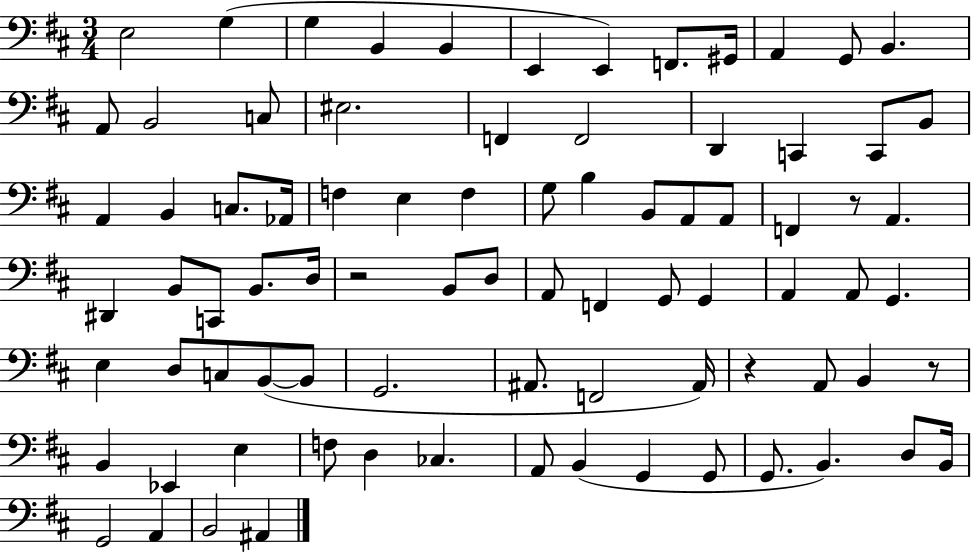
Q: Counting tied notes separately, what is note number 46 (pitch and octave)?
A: G2